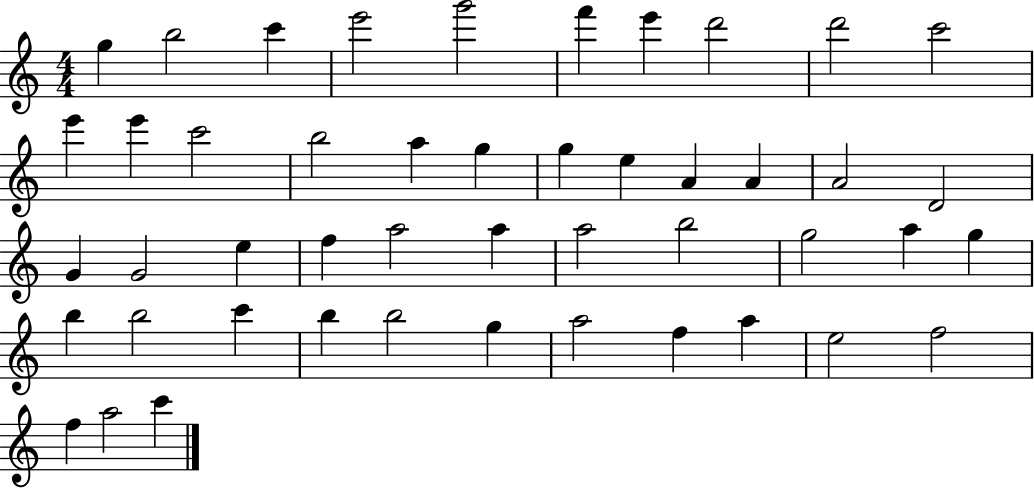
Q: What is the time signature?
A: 4/4